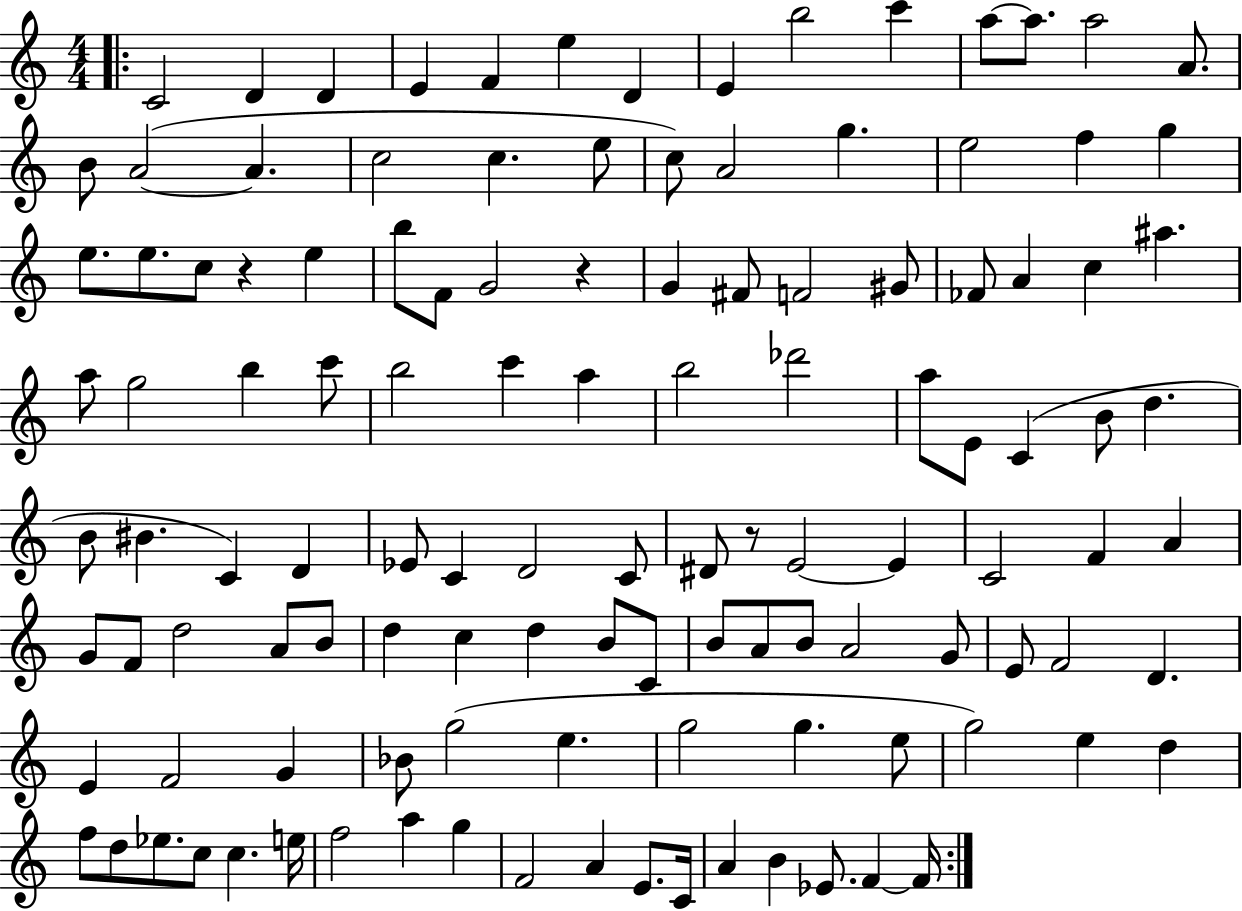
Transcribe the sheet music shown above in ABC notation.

X:1
T:
M:4/4
L:1/8
K:C
|: C4 D2 D2 | E2 F2 e2 D2 | E2 b4 c'2 | a- a3/2 a4 A3/2 |
B (A4- A3 | c4 c3 e | c) A4 g3 | e4 f2 g2 |
e3/2 e3/2 c z2 e2 | b F G4 z2 | G2 ^F =F4 ^G | _F A2 c2 ^a3 |
a g4 b2 c' | b4 c'2 a2 | b4 _d'4 | a E (C2 B d3 |
B ^B3 C2) D2 | _E C2 D4 C | ^D z E4- E2 | C4 F2 A2 |
G F d4 A B | d2 c2 d2 B C | B A B A4 G | E F4 D3 |
E2 F4 G2 | _B (g4 e3 | g4 g3 e | g4) e2 d2 |
f d _e3/2 c c3 =e/2 | f4 a2 g2 | F4 A2 E3/2 C/2 | A2 B2 _E3/2 F2- F/2 :|